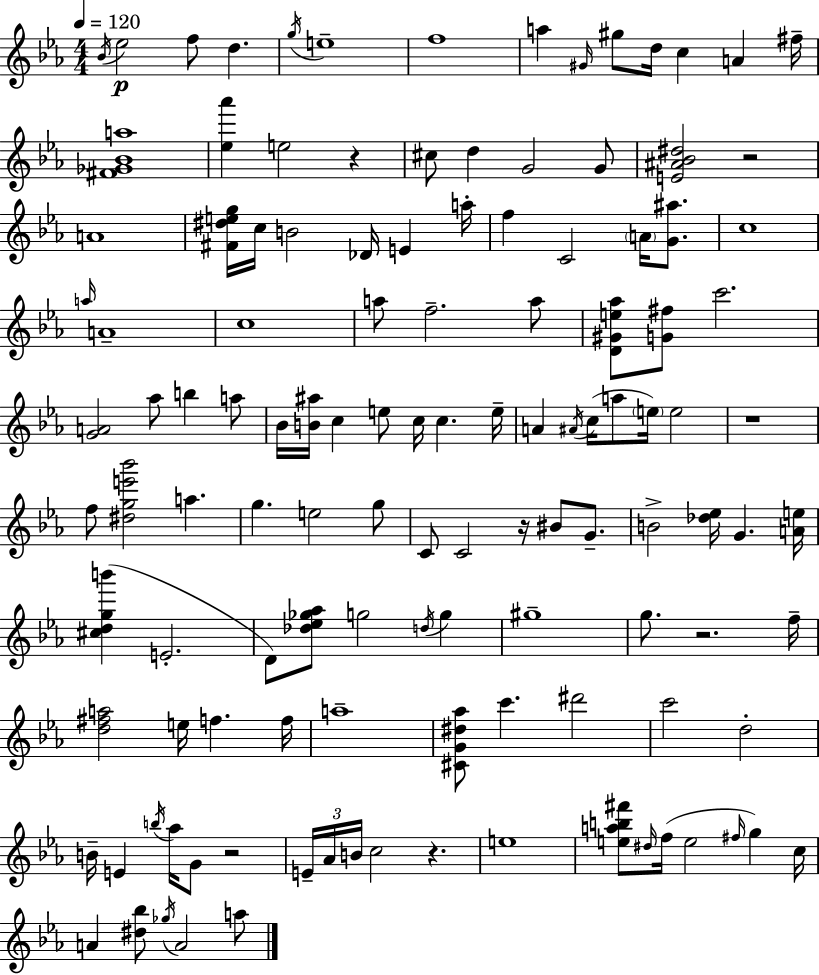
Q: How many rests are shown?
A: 7